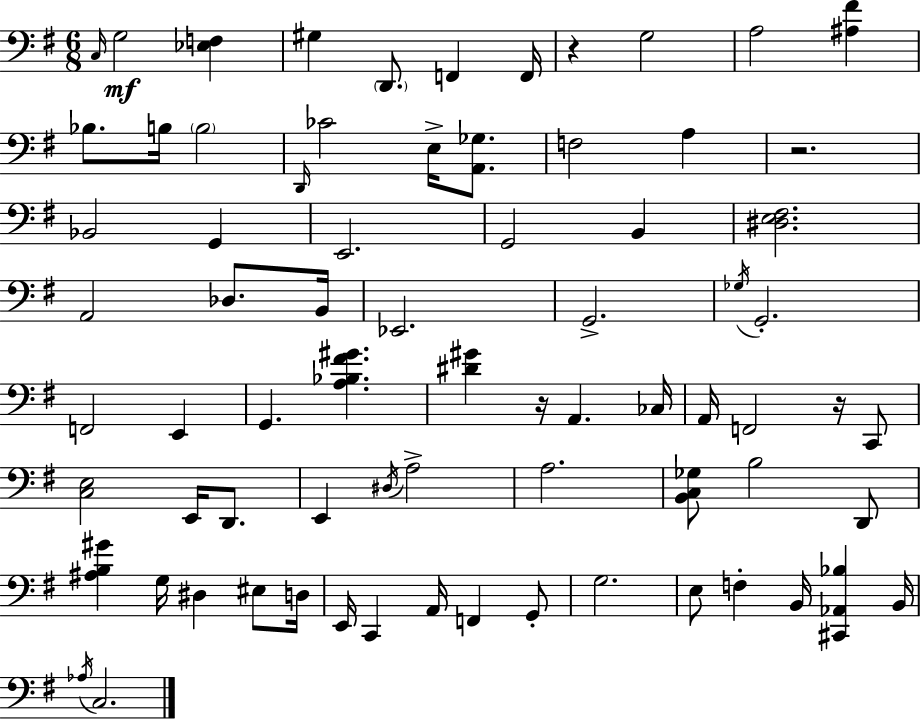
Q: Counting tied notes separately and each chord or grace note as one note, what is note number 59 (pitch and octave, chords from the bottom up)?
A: C2